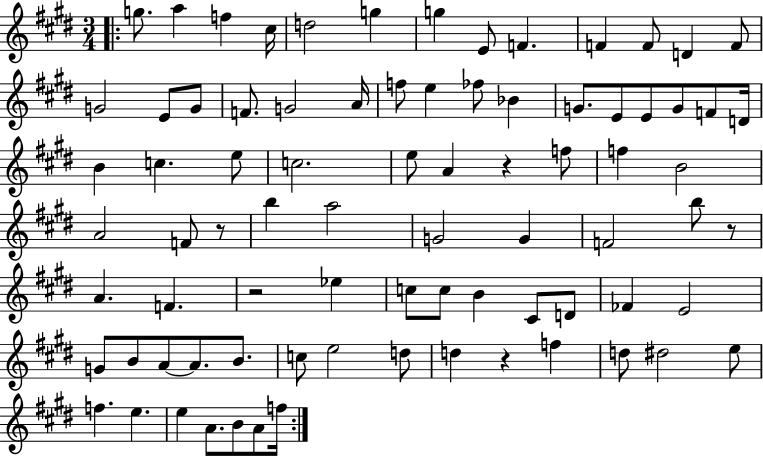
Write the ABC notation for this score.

X:1
T:
M:3/4
L:1/8
K:E
|: =g3/2 a2 =f2 c/2 | =d4 =g2 | =g2 E =F3 | =F2 =F =D2 =F |
=G4 E =G | =F3/2 =G4 A/2 | =f e2 _f _B2 | =G3/2 E E =G =F =D/2 |
B2 =c3 e | =c6 | e A2 z2 =f | =f2 B4 |
A4 =F z | b2 a4 | =G4 =G2 | =F4 b z |
A3 =F3 | z4 _e2 | =c =c B2 ^C =D | _F2 E4 |
=G B A- A3/2 B3/2 | =c e4 =d | =d2 z2 =f2 | =d ^d4 e |
=f3 e3 | e2 A3/2 B A =f/2 :|